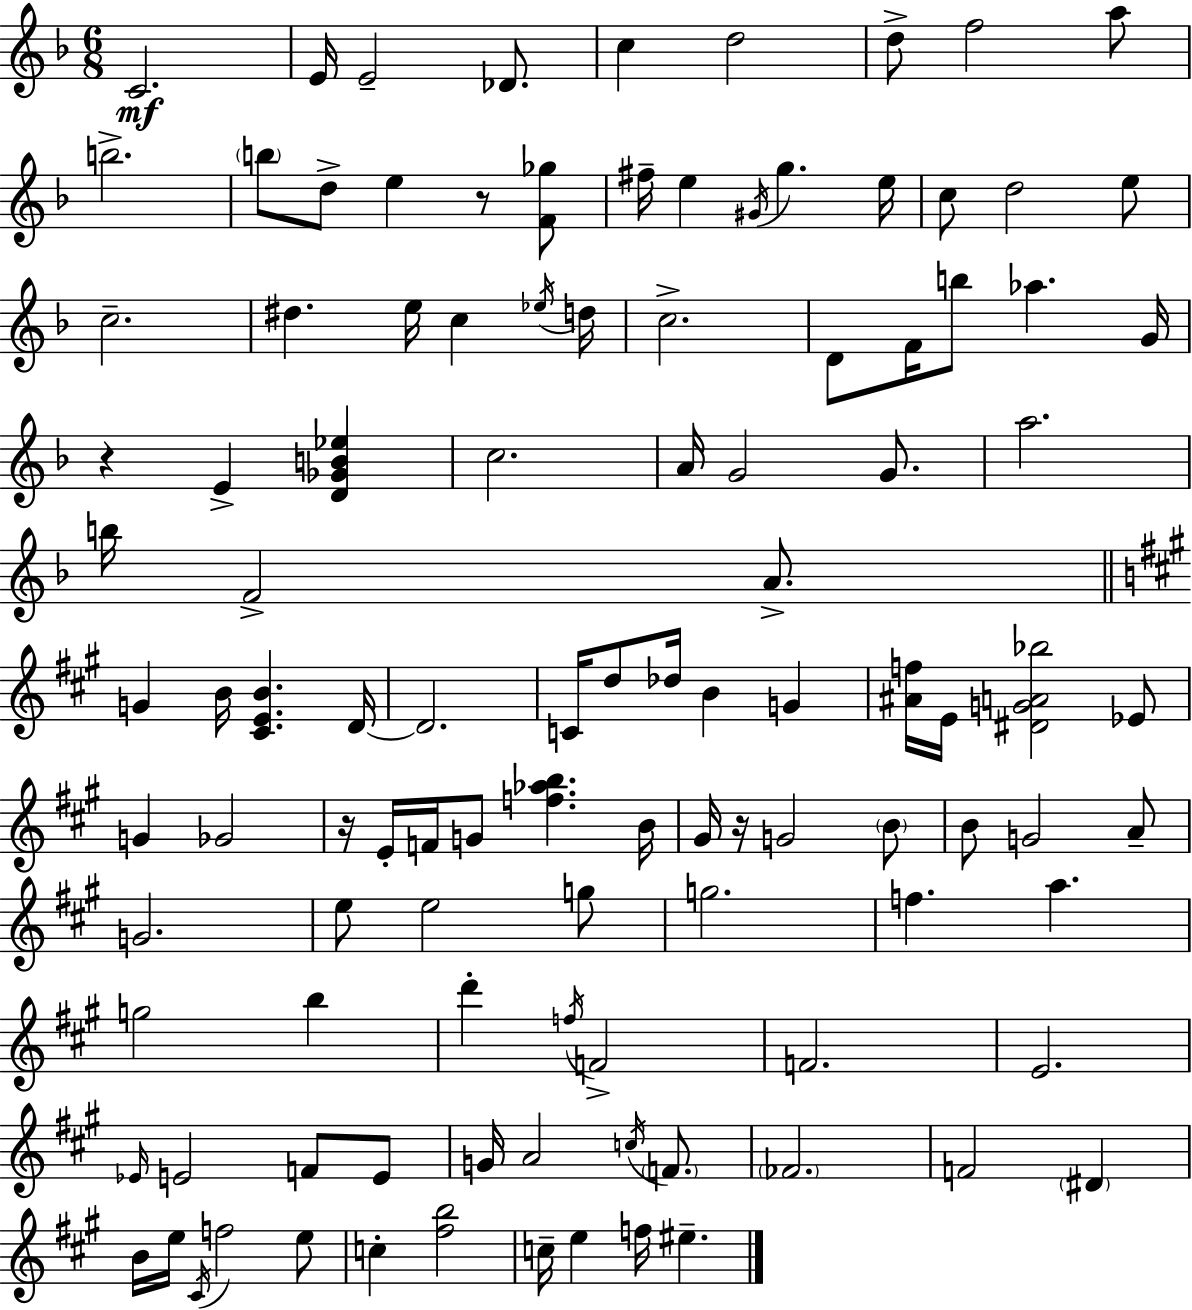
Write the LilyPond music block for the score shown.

{
  \clef treble
  \numericTimeSignature
  \time 6/8
  \key f \major
  c'2.\mf | e'16 e'2-- des'8. | c''4 d''2 | d''8-> f''2 a''8 | \break b''2.-> | \parenthesize b''8 d''8-> e''4 r8 <f' ges''>8 | fis''16-- e''4 \acciaccatura { gis'16 } g''4. e''16 | c''8 d''2 e''8 | \break c''2.-- | dis''4. e''16 c''4 \acciaccatura { ees''16 } d''16 | c''2.-> | d'8 f'16 b''8 aes''4. g'16 | \break r4 e'4-> <d' ges' b' ees''>4 | c''2. | a'16 g'2 g'8. | a''2. | \break b''16 f'2-> a'8.-> | \bar "||" \break \key a \major g'4 b'16 <cis' e' b'>4. d'16~ | d'2. | c'16 d''8 des''16 b'4 g'4 | <ais' f''>16 e'16 <dis' g' a' bes''>2 ees'8 | \break g'4 ges'2 | r16 e'16-. f'16 g'8 <f'' aes'' b''>4. b'16 | gis'16 r16 g'2 \parenthesize b'8 | b'8 g'2 a'8-- | \break g'2. | e''8 e''2 g''8 | g''2. | f''4. a''4. | \break g''2 b''4 | d'''4-. \acciaccatura { f''16 } f'2-> | f'2. | e'2. | \break \grace { ees'16 } e'2 f'8 e'8 | g'16 a'2 \acciaccatura { c''16 } \parenthesize f'8. | \parenthesize fes'2. | f'2 \parenthesize dis'4 | \break b'16 e''16 \acciaccatura { cis'16 } f''2 e''8 | c''4-. <fis'' b''>2 | c''16-- e''4 f''16 eis''4.-- | \bar "|."
}